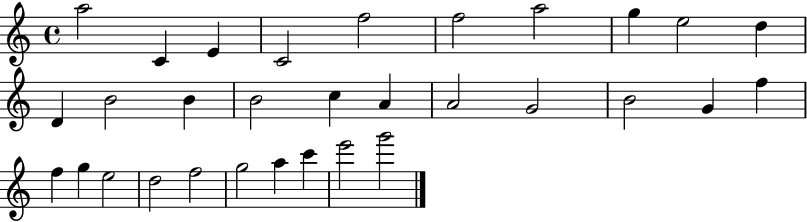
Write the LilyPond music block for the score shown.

{
  \clef treble
  \time 4/4
  \defaultTimeSignature
  \key c \major
  a''2 c'4 e'4 | c'2 f''2 | f''2 a''2 | g''4 e''2 d''4 | \break d'4 b'2 b'4 | b'2 c''4 a'4 | a'2 g'2 | b'2 g'4 f''4 | \break f''4 g''4 e''2 | d''2 f''2 | g''2 a''4 c'''4 | e'''2 g'''2 | \break \bar "|."
}